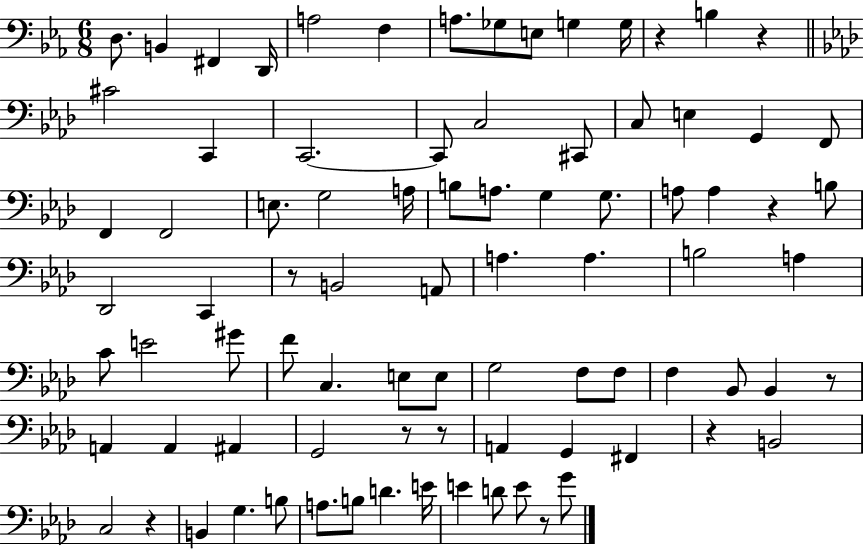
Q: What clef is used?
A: bass